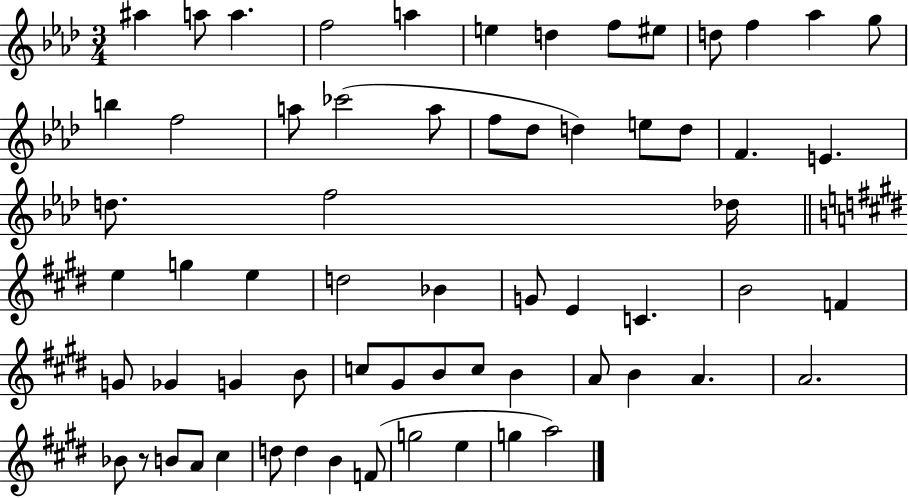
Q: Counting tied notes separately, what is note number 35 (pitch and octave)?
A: E4